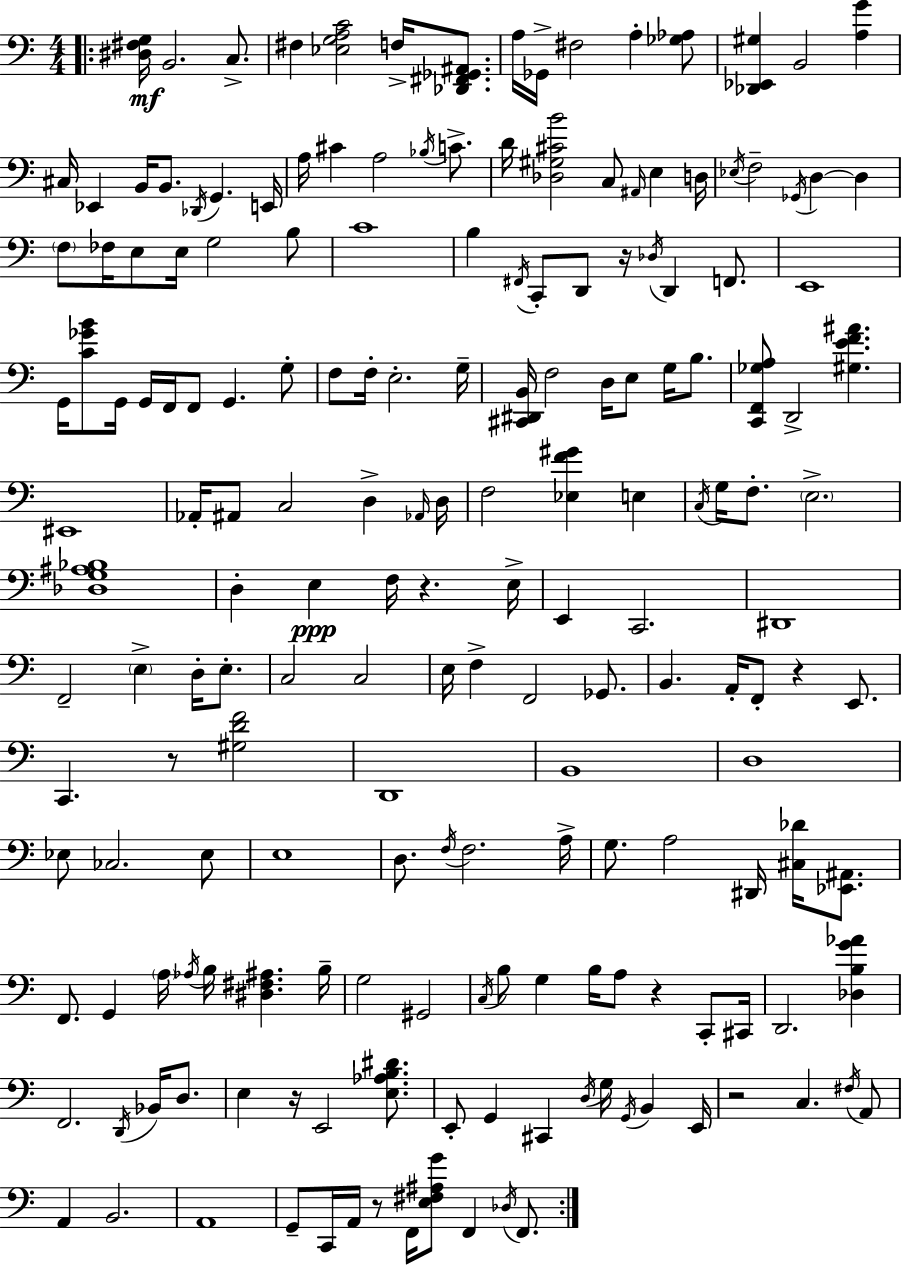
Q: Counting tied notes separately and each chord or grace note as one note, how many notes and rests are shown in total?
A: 183